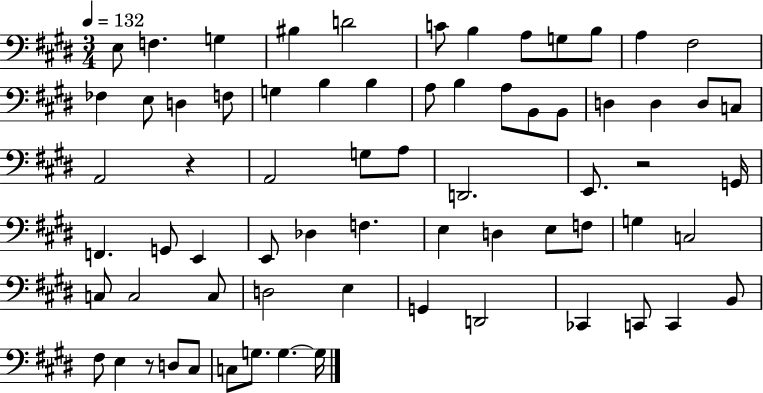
{
  \clef bass
  \numericTimeSignature
  \time 3/4
  \key e \major
  \tempo 4 = 132
  e8 f4. g4 | bis4 d'2 | c'8 b4 a8 g8 b8 | a4 fis2 | \break fes4 e8 d4 f8 | g4 b4 b4 | a8 b4 a8 b,8 b,8 | d4 d4 d8 c8 | \break a,2 r4 | a,2 g8 a8 | d,2. | e,8. r2 g,16 | \break f,4. g,8 e,4 | e,8 des4 f4. | e4 d4 e8 f8 | g4 c2 | \break c8 c2 c8 | d2 e4 | g,4 d,2 | ces,4 c,8 c,4 b,8 | \break fis8 e4 r8 d8 cis8 | c8 g8. g4.~ g16 | \bar "|."
}